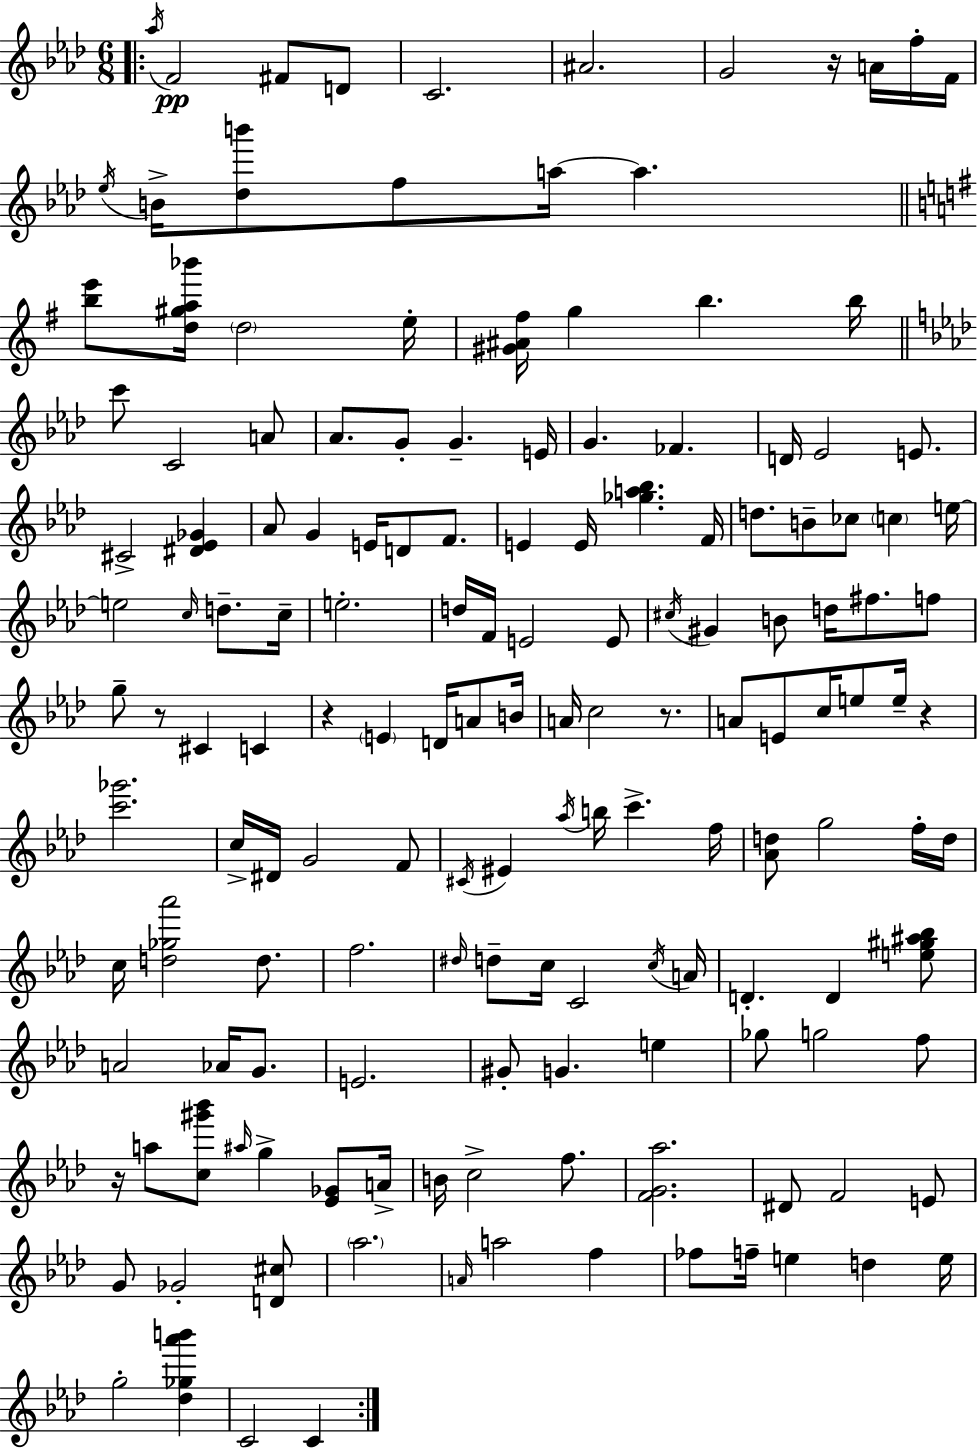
{
  \clef treble
  \numericTimeSignature
  \time 6/8
  \key f \minor
  \repeat volta 2 { \bar ".|:" \acciaccatura { aes''16 }\pp f'2 fis'8 d'8 | c'2. | ais'2. | g'2 r16 a'16 f''16-. f'16 | \break \acciaccatura { ees''16 } b'16-> <des'' b'''>8 f''8 a''16~ a''4. | \bar "||" \break \key e \minor <b'' e'''>8 <d'' gis'' a'' bes'''>16 \parenthesize d''2 e''16-. | <gis' ais' fis''>16 g''4 b''4. b''16 | \bar "||" \break \key aes \major c'''8 c'2 a'8 | aes'8. g'8-. g'4.-- e'16 | g'4. fes'4. | d'16 ees'2 e'8. | \break cis'2-> <dis' ees' ges'>4 | aes'8 g'4 e'16 d'8 f'8. | e'4 e'16 <ges'' a'' bes''>4. f'16 | d''8. b'8-- ces''8 \parenthesize c''4 e''16~ | \break e''2 \grace { c''16 } d''8.-- c''16-- | e''2.-. | d''16 f'16 e'2 e'8 | \acciaccatura { cis''16 } gis'4 b'8 d''16 fis''8. f''8 | \break g''8-- r8 cis'4 c'4 | r4 \parenthesize e'4 d'16 a'8 b'16 | a'16 c''2 r8. | a'8 e'8 c''16 e''8 e''16-- r4 | \break <c''' ges'''>2. | c''16-> dis'16 g'2 f'8 | \acciaccatura { cis'16 } eis'4 \acciaccatura { aes''16 } b''16 c'''4.-> f''16 | <aes' d''>8 g''2 f''16-. d''16 | \break c''16 <d'' ges'' aes'''>2 d''8. | f''2. | \grace { dis''16 } d''8-- c''16 c'2 \acciaccatura { c''16 } a'16 | d'4.-. d'4 <e'' gis'' ais'' bes''>8 | \break a'2 aes'16 g'8. | e'2. | gis'8-. g'4. e''4 | ges''8 g''2 f''8 | \break r16 a''8 <c'' gis''' bes'''>8 \grace { ais''16 } g''4-> <ees' ges'>8 a'16-> | b'16 c''2-> f''8. | <f' g' aes''>2. | dis'8 f'2 e'8 | \break g'8 ges'2-. <d' cis''>8 | \parenthesize aes''2. | \grace { a'16 } a''2 f''4 | fes''8 f''16-- e''4 d''4 e''16 | \break g''2-. <des'' ges'' aes''' b'''>4 | c'2 c'4 | }
}